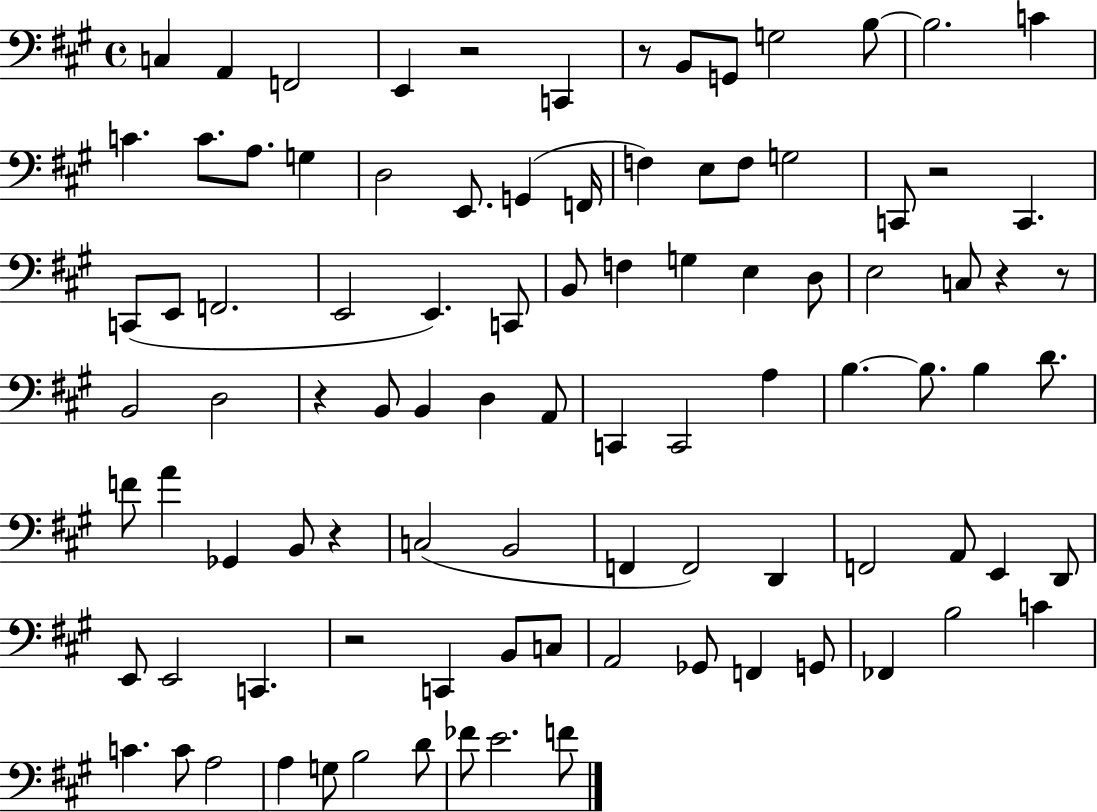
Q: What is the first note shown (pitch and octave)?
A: C3